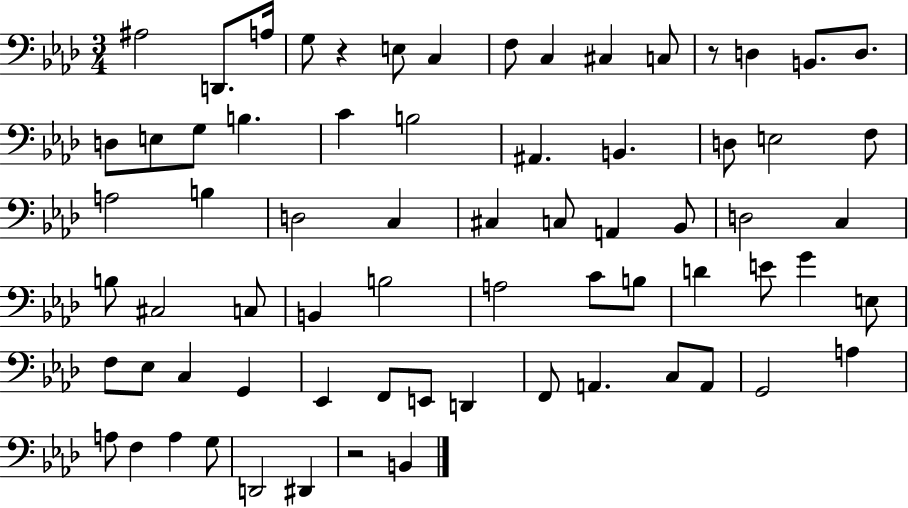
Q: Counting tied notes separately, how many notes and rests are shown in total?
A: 70